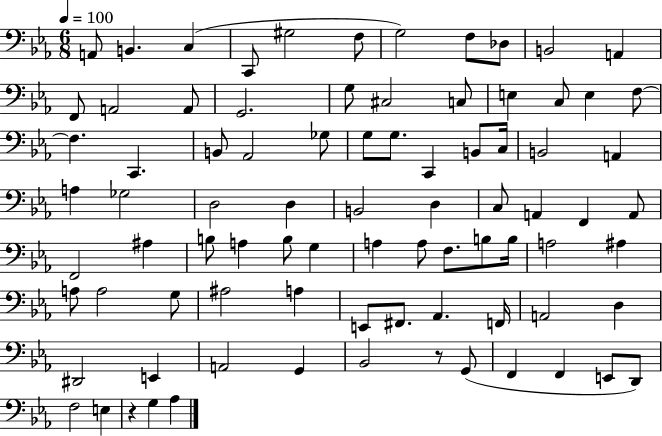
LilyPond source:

{
  \clef bass
  \numericTimeSignature
  \time 6/8
  \key ees \major
  \tempo 4 = 100
  a,8 b,4. c4( | c,8 gis2 f8 | g2) f8 des8 | b,2 a,4 | \break f,8 a,2 a,8 | g,2. | g8 cis2 c8 | e4 c8 e4 f8~ | \break f4. c,4. | b,8 aes,2 ges8 | g8 g8. c,4 b,8 c16 | b,2 a,4 | \break a4 ges2 | d2 d4 | b,2 d4 | c8 a,4 f,4 a,8 | \break f,2 ais4 | b8 a4 b8 g4 | a4 a8 f8. b8 b16 | a2 ais4 | \break a8 a2 g8 | ais2 a4 | e,8 fis,8. aes,4. f,16 | a,2 d4 | \break dis,2 e,4 | a,2 g,4 | bes,2 r8 g,8( | f,4 f,4 e,8 d,8) | \break f2 e4 | r4 g4 aes4 | \bar "|."
}